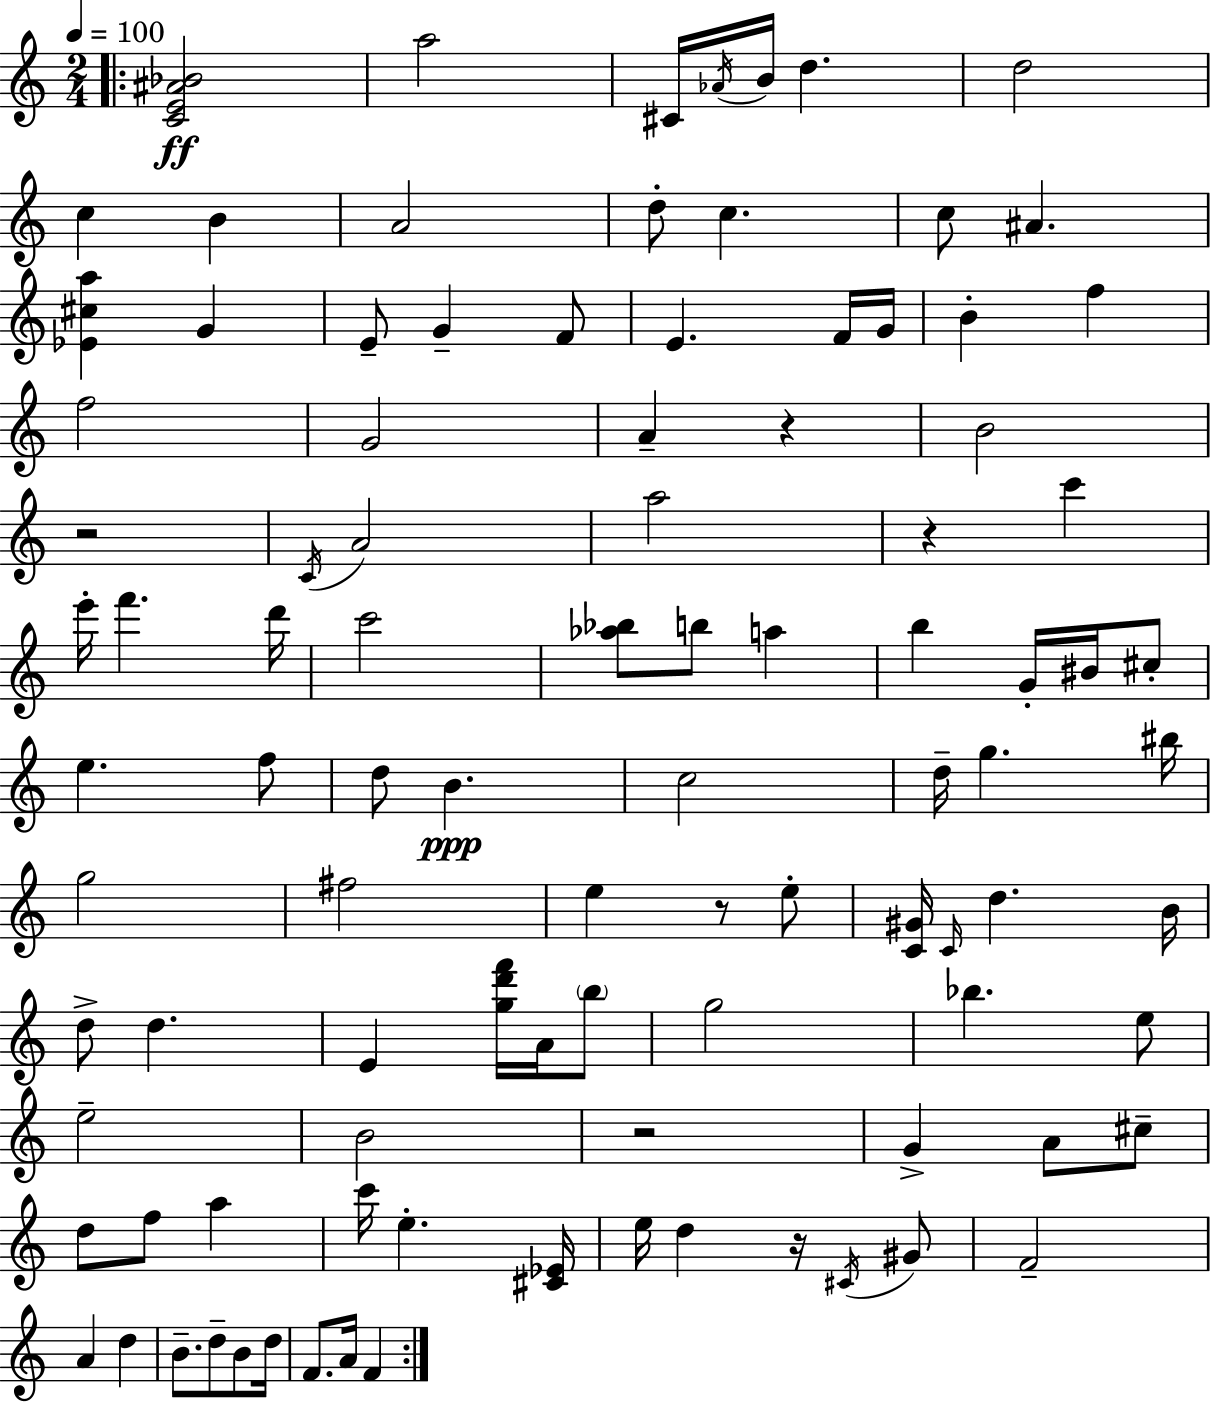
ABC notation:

X:1
T:
M:2/4
L:1/8
Q:1/4=100
K:Am
|: !ff![CE^A_B]4 | a4 | ^C/2 {/_A/2} B/2 d3 | d4 |
c2 B2 | A4 | .d c3 | c ^A3 |
[_E^ca]2 G2 | !tenuto!E !tenuto!G2 F | E3 F/2 G/2 | .B2 f2 |
f4 | G4 | !tenuto!A2 z2 | B4 |
z4 | {/C/2} A4 | a4 | z2 c'2 |
.e'/2 f'3 d'/2 | c'4 | [_a_b] =b =a2 | b2 .G/2 ^B/2 .^c |
e3 f | d !ppp!B3 | c4 | !tenuto!d/2 g3 ^b/2 |
g4 | ^f4 | e2 z .e | [C^G]/2 {C/2} d3 B/2 |
!accent!d d3 | E2 [gd'f']/2 A/2 b | g4 | _b3 e |
!tenuto!e4 | B4 | z4 | !accent!G2 A !tenuto!^c |
d f a2 | c'/2 .e3 [^C_E]/2 | e/2 d2 z/2 {/^C/2} ^G | !tenuto!F4 |
A2 d2 | !tenuto!B3/2 !tenuto!d B d/2 | F3/2 A/2 F2 :|